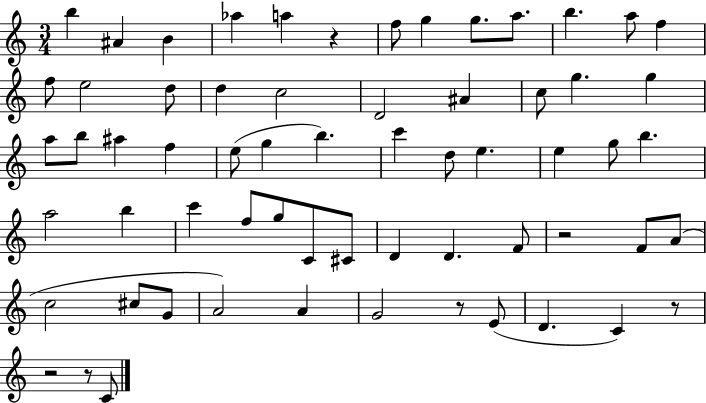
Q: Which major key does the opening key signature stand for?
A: C major